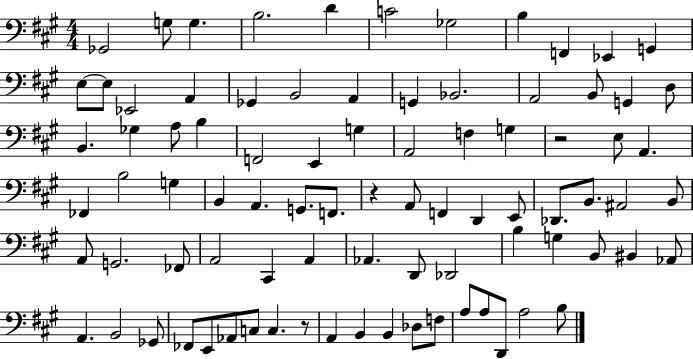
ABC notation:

X:1
T:
M:4/4
L:1/8
K:A clef=bass
_G,,4 =G, =G,3 | B,6 D2 | =C4 _G,4 | B,2 =F,,2 _E,,2 =G,,2 |
E,- E, _E,,4 A,,2 | _G,,2 B,,4 A,,2 | =G,,2 _B,,6 | A,,4 B,, =G,,2 D, |
B,,3 _G,2 A, B,2 | =F,,4 E,,2 =G,2 | A,,4 =F,2 =G,2 | z4 E, A,,3 |
_F,,2 B,4 =G,2 | B,,2 A,,3 =G,,3/2 =F,,3/2 | z2 A,, =F,,2 D,,2 E,, | _D,,3/2 B,,3/2 ^A,,4 B,, |
A,, =G,,6 _F,, | A,,4 C,,2 A,,2 | _A,,3 D,, _D,,4 | B,2 =G,2 B,, ^B,,2 _A,, |
A,,3 B,,4 _G,, | _F,, E,, _A,, =C, =C,3 z | A,,2 B,,2 B,,2 _D, =F, | A, A, D,, A,4 B, |]